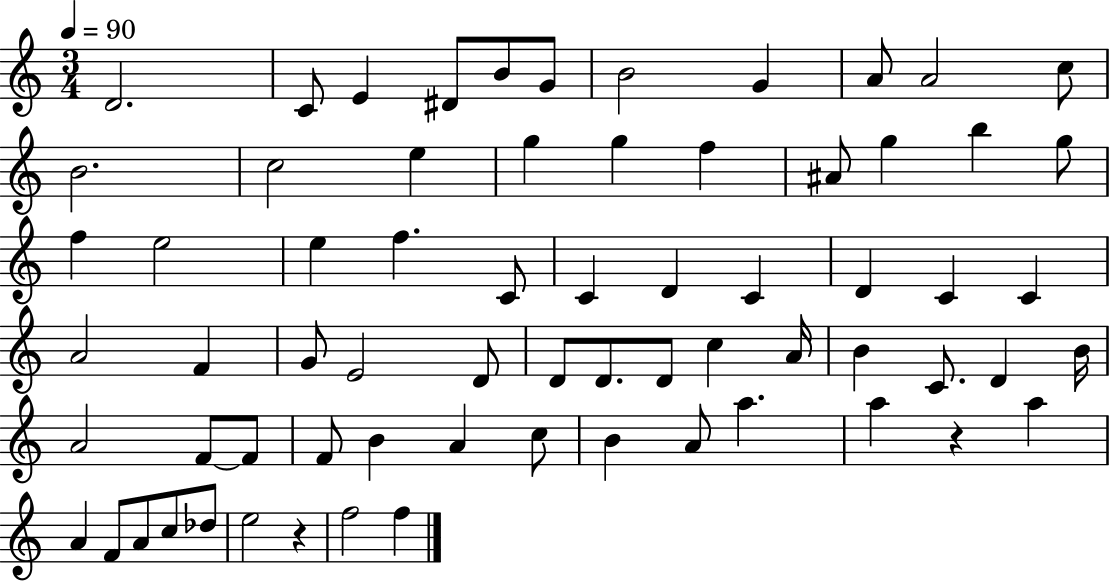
X:1
T:
M:3/4
L:1/8
Q:1/4=90
K:C
D6 | C E2 ^D B G | B4 G2 | A A4 c |
B6 | c4 e2 | g2 g2 f2 | ^A g2 b2 g |
f2 e4 | e2 f3 C | C2 D2 C2 | D2 C2 C2 |
A4 F2 | G E4 D | D D3/2 D c2 A/2 | B2 C3/2 D2 B/2 |
A4 F- F | F B2 A2 c | B2 A a3 | a2 z2 a2 |
A2 F A c _d | e4 z2 | f4 f2 |]